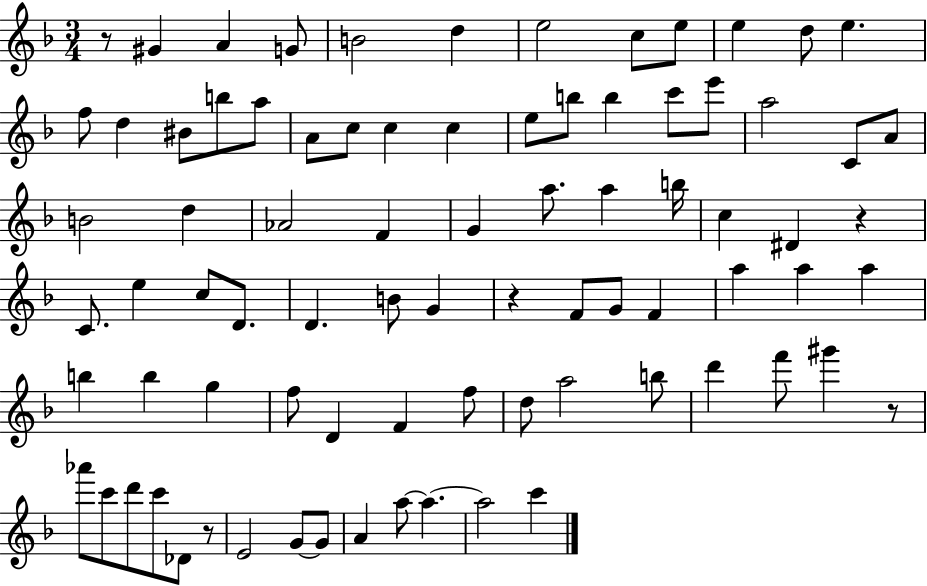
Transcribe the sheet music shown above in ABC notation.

X:1
T:
M:3/4
L:1/8
K:F
z ^G2 A2 =G | =B4 d2 | e4 c e | e2 d e3 |
f d2 ^B =b a | A c c2 c2 | e =b =b2 c' e' | a4 C A |
=B4 d2 | _A4 F2 | G2 a3/2 a2 =b/2 | c2 ^D2 z2 |
C3/2 e2 c D3/2 | D3 =B G2 | z2 F G F2 | a2 a2 a2 |
=b2 =b2 g2 | f D2 F2 f | d a4 =b | d'2 f' ^g'2 z |
_a' c' d' c' _D z | E4 G- G | A2 a- a3- | a4 c'2 |]